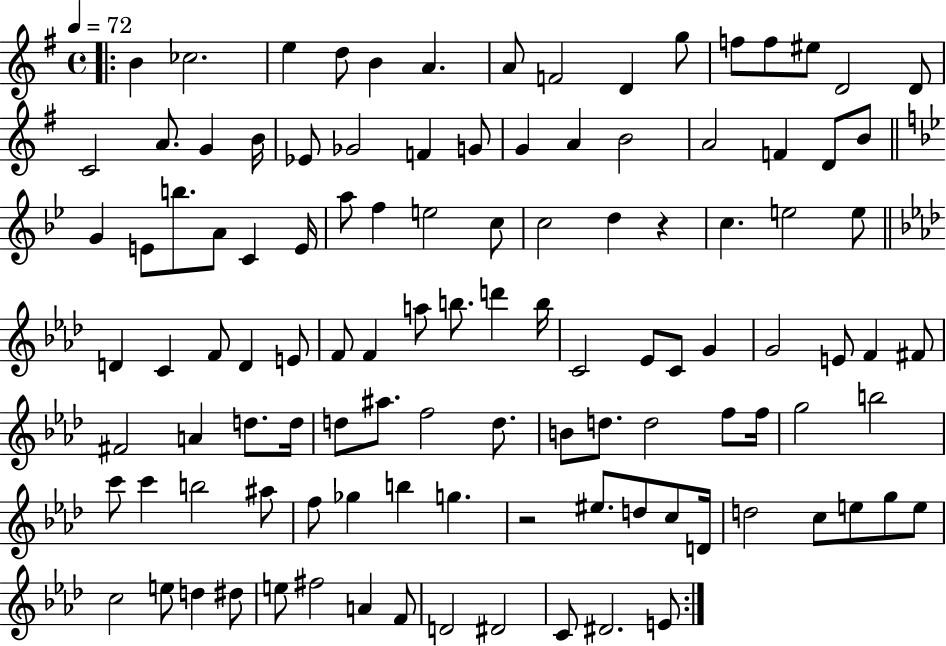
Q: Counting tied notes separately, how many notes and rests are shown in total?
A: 111